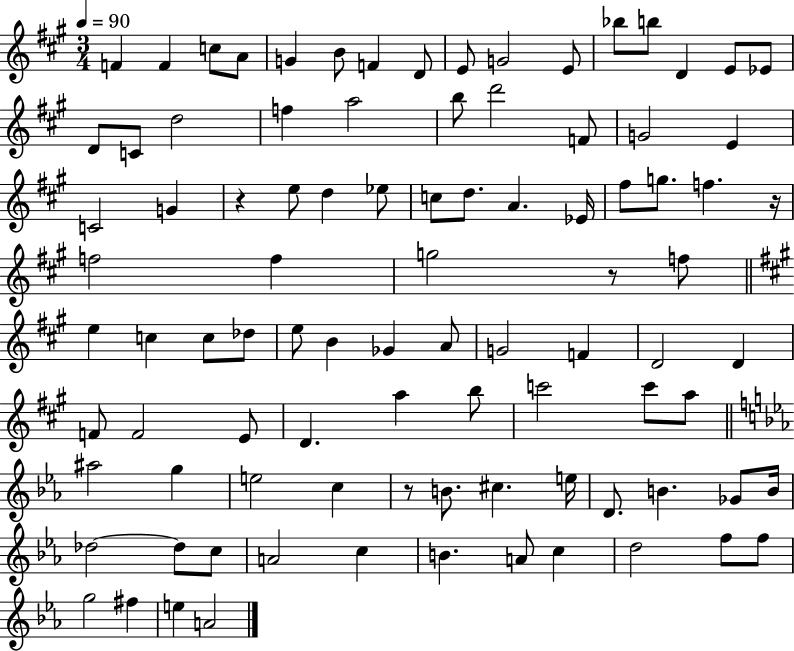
{
  \clef treble
  \numericTimeSignature
  \time 3/4
  \key a \major
  \tempo 4 = 90
  f'4 f'4 c''8 a'8 | g'4 b'8 f'4 d'8 | e'8 g'2 e'8 | bes''8 b''8 d'4 e'8 ees'8 | \break d'8 c'8 d''2 | f''4 a''2 | b''8 d'''2 f'8 | g'2 e'4 | \break c'2 g'4 | r4 e''8 d''4 ees''8 | c''8 d''8. a'4. ees'16 | fis''8 g''8. f''4. r16 | \break f''2 f''4 | g''2 r8 f''8 | \bar "||" \break \key a \major e''4 c''4 c''8 des''8 | e''8 b'4 ges'4 a'8 | g'2 f'4 | d'2 d'4 | \break f'8 f'2 e'8 | d'4. a''4 b''8 | c'''2 c'''8 a''8 | \bar "||" \break \key ees \major ais''2 g''4 | e''2 c''4 | r8 b'8. cis''4. e''16 | d'8. b'4. ges'8 b'16 | \break des''2~ des''8 c''8 | a'2 c''4 | b'4. a'8 c''4 | d''2 f''8 f''8 | \break g''2 fis''4 | e''4 a'2 | \bar "|."
}